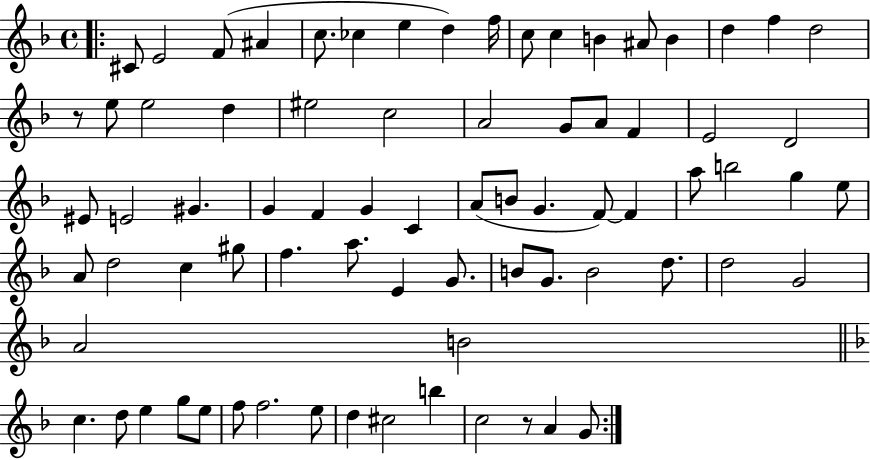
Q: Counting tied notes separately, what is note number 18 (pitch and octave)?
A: E5